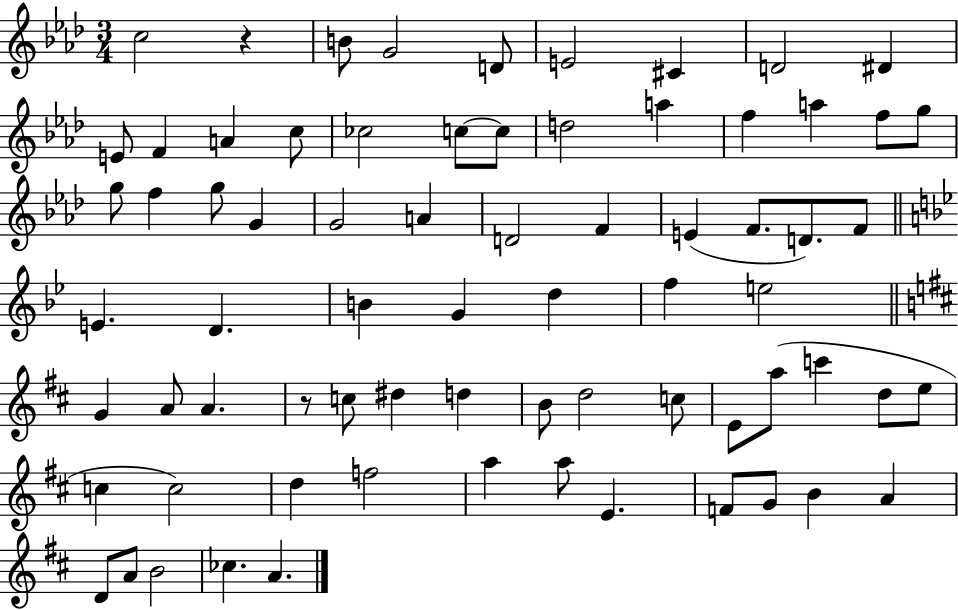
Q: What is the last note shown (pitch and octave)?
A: A4